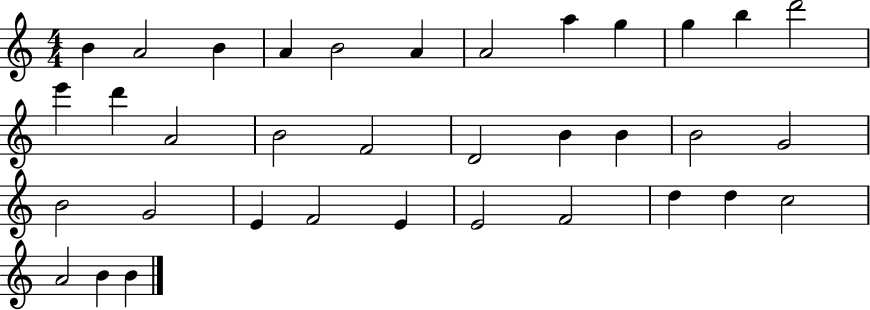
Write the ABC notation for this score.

X:1
T:
M:4/4
L:1/8
K:C
B2 A4 B2 | A2 B4 A2 | A4 a2 g2 | g2 b2 d'4 |
e'2 d'2 A4 | B4 F4 | D4 B2 B2 | B4 G4 |
B4 G4 | E2 F4 E2 | E4 F4 | d2 d2 c4 |
A4 B2 B2 |]